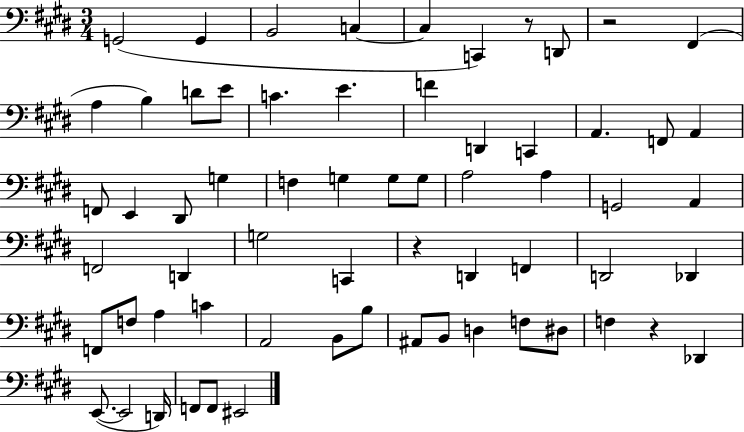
X:1
T:
M:3/4
L:1/8
K:E clef=bass
(=G,,4 =G,,2 | B,,4 =C,2- | =C,2 =C,,2) z =D,, | z4 (F,,2 |
A,2 B,2) =D E | =C3 E3 | =F2 =D,,2 =C,,2 | A,,3 =F,, A,,2 |
=F,, E,,2 D,, =G,2 | =F,2 =G,2 =G, =G, | A,4 A,2 | =G,,4 A,,2 |
=F,,4 =D,,2 | =G,4 =C,,2 | z2 =D,,2 =F,,2 | =D,,4 _D,,2 |
=F,, =F, A,2 =C2 | A,,4 B,, B, | ^A,, B,, =D,2 =F, ^D, | =F,2 z2 _D,,2 |
(E,,3/2- E,,4 =D,,/2) | =F,, =F,, ^E,,4 |]